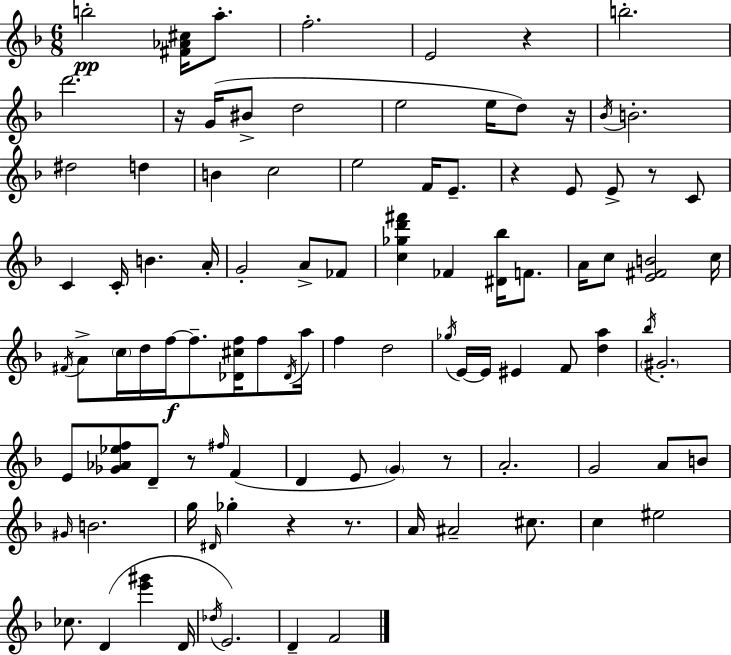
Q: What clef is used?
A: treble